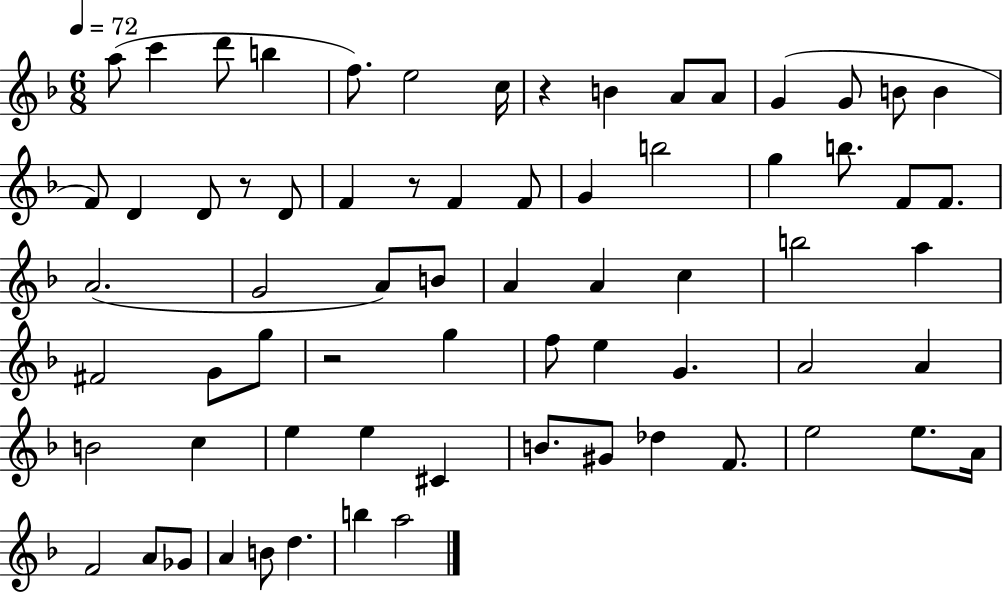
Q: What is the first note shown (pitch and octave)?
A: A5